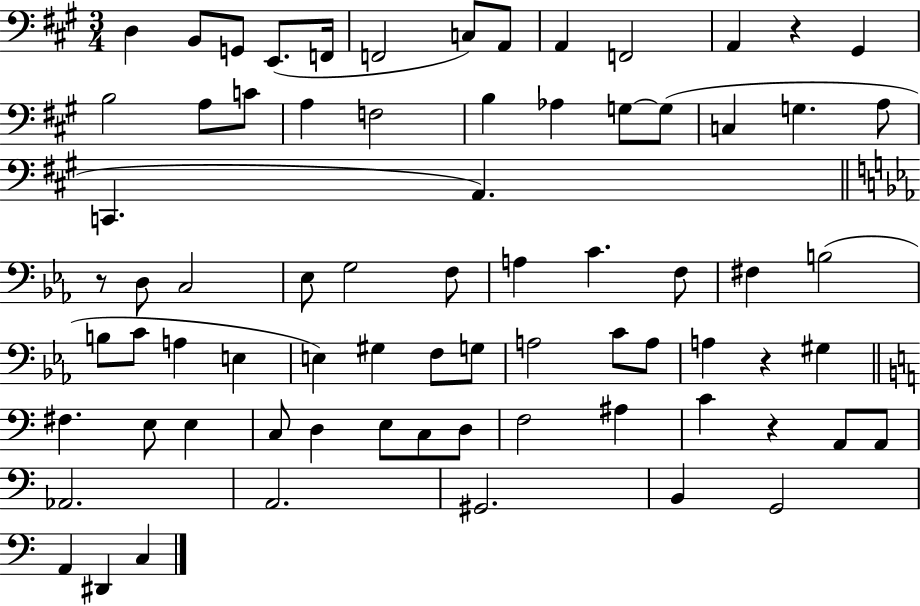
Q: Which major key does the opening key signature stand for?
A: A major